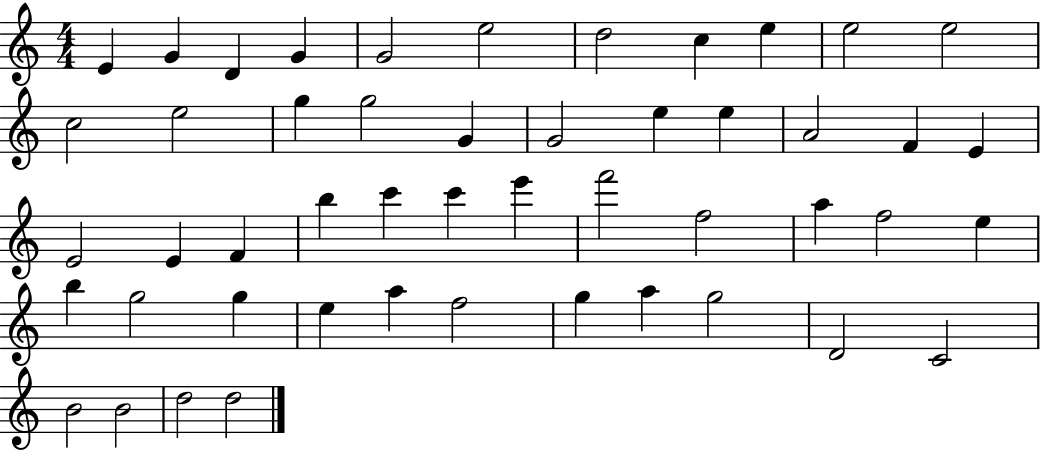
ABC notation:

X:1
T:
M:4/4
L:1/8
K:C
E2 G2 D2 G2 | G4 e4 | d4 c2 e2 | e4 e4 |
c4 e4 | g2 g4 G2 | G4 e2 e2 | A4 F2 E2 |
E4 E2 F2 | b2 c'2 c'2 e'2 | f'4 f4 | a2 f4 e2 |
b2 g4 g2 | e2 a2 f4 | g2 a2 g4 | D4 C4 |
B4 B4 | d4 d4 |]